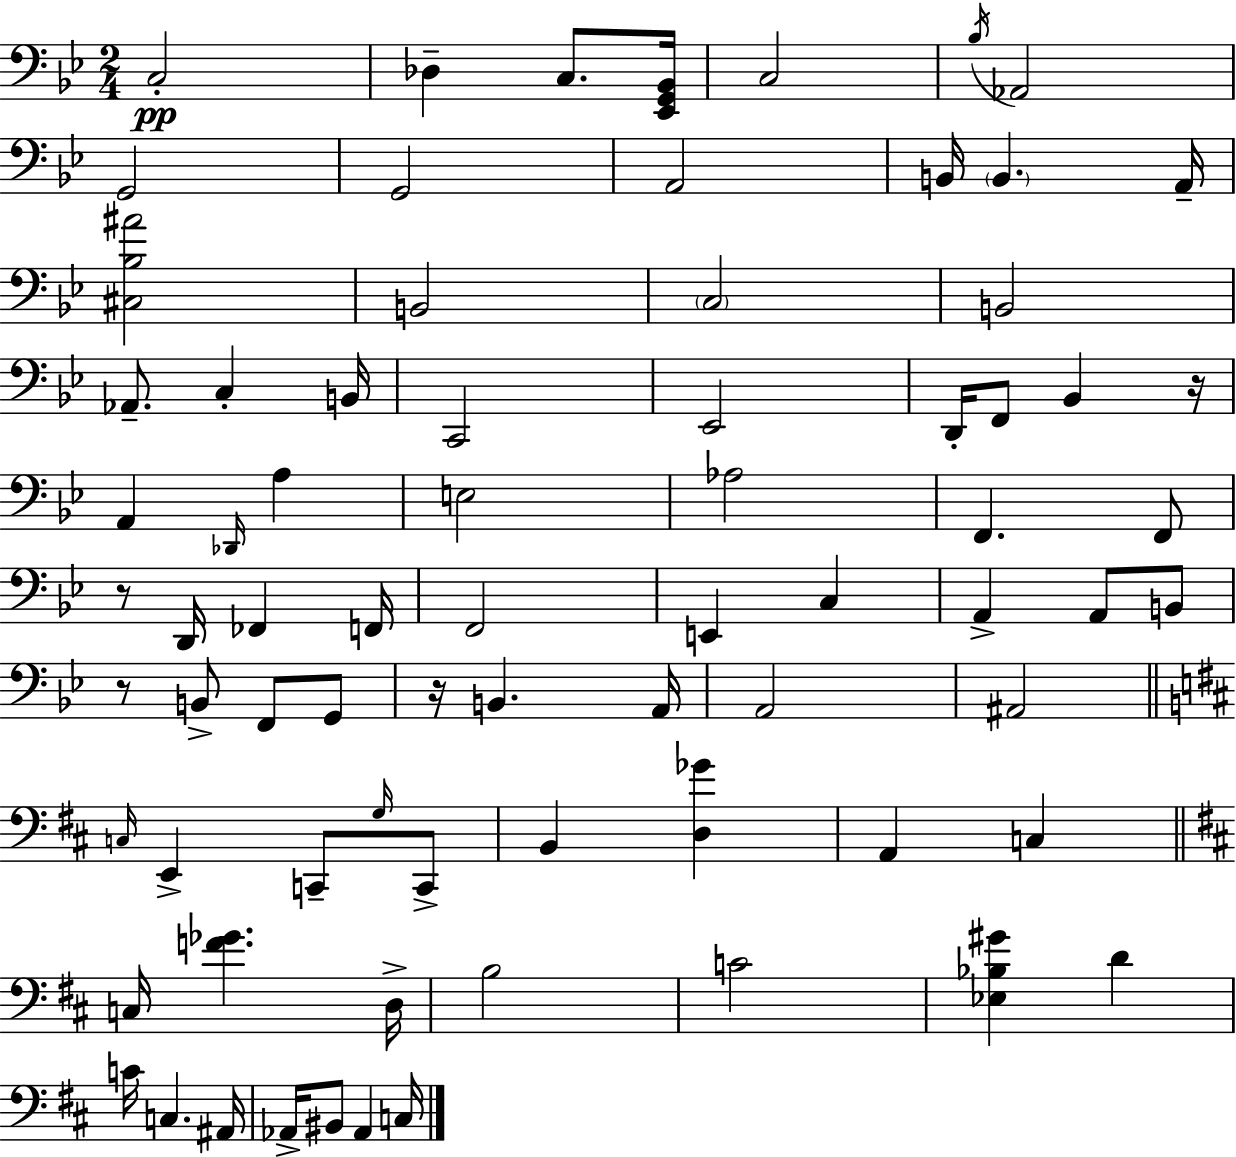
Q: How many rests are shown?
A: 4